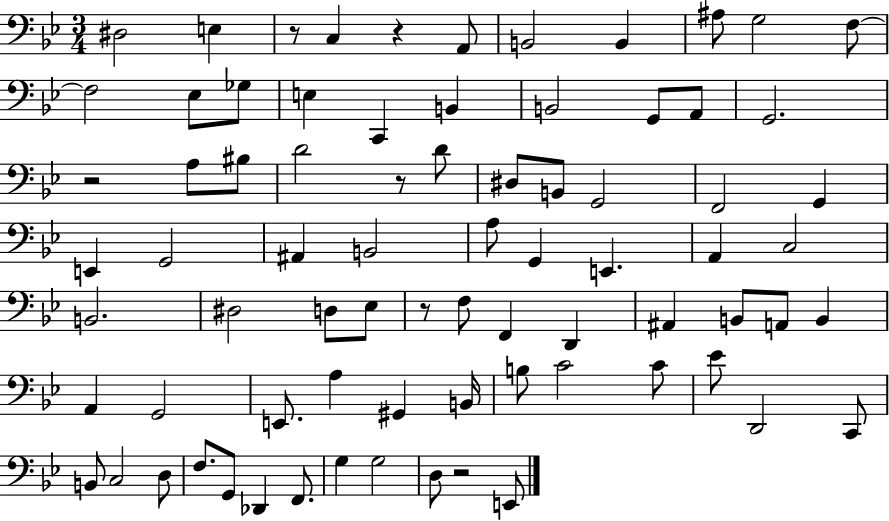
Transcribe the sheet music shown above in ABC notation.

X:1
T:
M:3/4
L:1/8
K:Bb clef=bass
^D,4 =E,2 | z C,2 z2 A,, | =B,,4 =B,,2 | ^A, G,4 F,- |
F,4 E, _G, | =E,2 C,,2 =B,,2 | =B,,4 G,, A,, | G,,6 |
z4 A, ^B, | D4 z D | ^D, =B,, G,,4 | F,,4 G,,2 |
=E,,2 G,,4 | ^A,,2 =B,,4 | A, G,,2 =E,,3 | A,,2 C,4 |
=B,,6 | ^D,4 =D, E, | z F, F,,2 D,,2 | ^A,,2 =B,, =A,, =B,,2 |
A,,2 G,,4 | =E,,3/2 A,2 ^G,,2 =B,,/2 | =B, C4 C | E D,,4 C,, |
=B,, C,4 D, | F,3/2 G,, _D,,2 F,,3/2 | G,2 G,4 | D, z4 =E,, |]